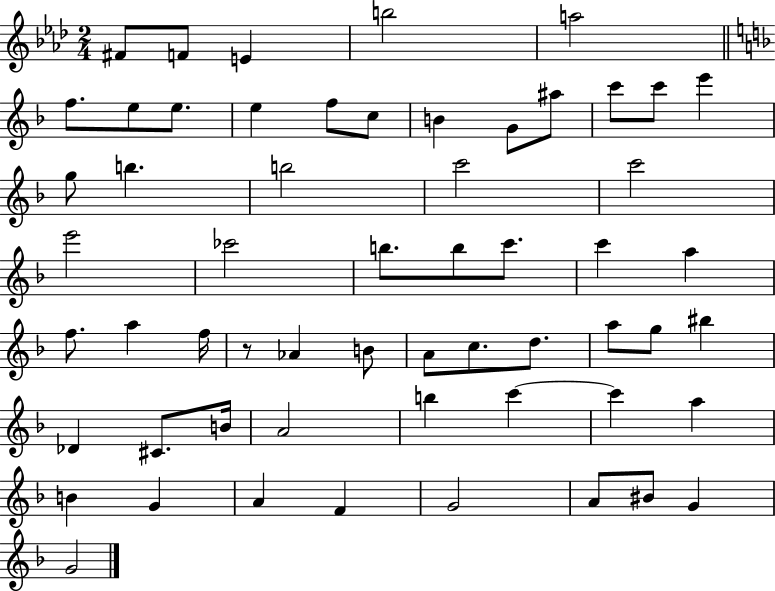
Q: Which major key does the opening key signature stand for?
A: Ab major